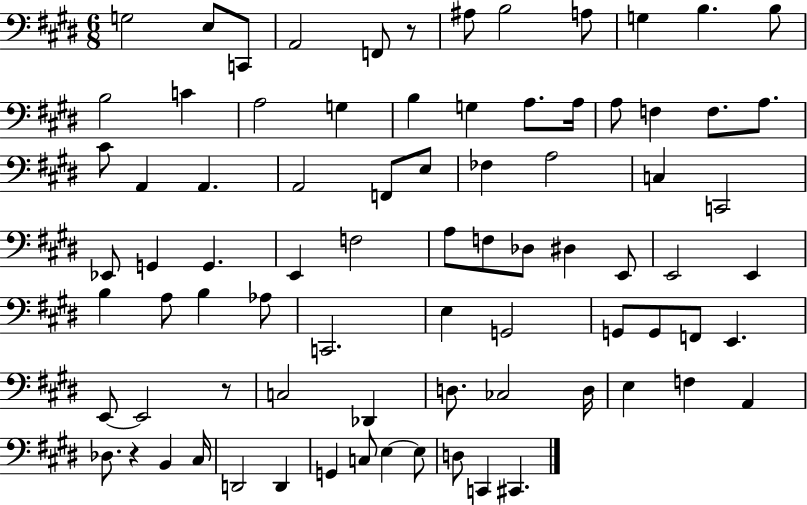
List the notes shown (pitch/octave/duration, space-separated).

G3/h E3/e C2/e A2/h F2/e R/e A#3/e B3/h A3/e G3/q B3/q. B3/e B3/h C4/q A3/h G3/q B3/q G3/q A3/e. A3/s A3/e F3/q F3/e. A3/e. C#4/e A2/q A2/q. A2/h F2/e E3/e Fb3/q A3/h C3/q C2/h Eb2/e G2/q G2/q. E2/q F3/h A3/e F3/e Db3/e D#3/q E2/e E2/h E2/q B3/q A3/e B3/q Ab3/e C2/h. E3/q G2/h G2/e G2/e F2/e E2/q. E2/e E2/h R/e C3/h Db2/q D3/e. Cb3/h D3/s E3/q F3/q A2/q Db3/e. R/q B2/q C#3/s D2/h D2/q G2/q C3/e E3/q E3/e D3/e C2/q C#2/q.